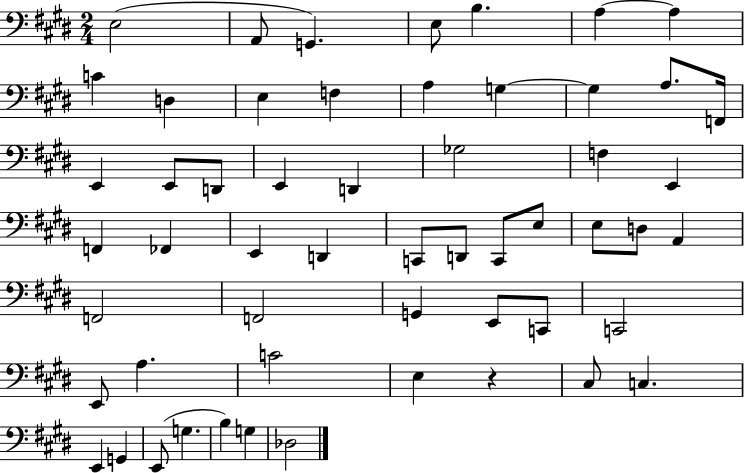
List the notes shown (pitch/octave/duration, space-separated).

E3/h A2/e G2/q. E3/e B3/q. A3/q A3/q C4/q D3/q E3/q F3/q A3/q G3/q G3/q A3/e. F2/s E2/q E2/e D2/e E2/q D2/q Gb3/h F3/q E2/q F2/q Fb2/q E2/q D2/q C2/e D2/e C2/e E3/e E3/e D3/e A2/q F2/h F2/h G2/q E2/e C2/e C2/h E2/e A3/q. C4/h E3/q R/q C#3/e C3/q. E2/q G2/q E2/e G3/q. B3/q G3/q Db3/h